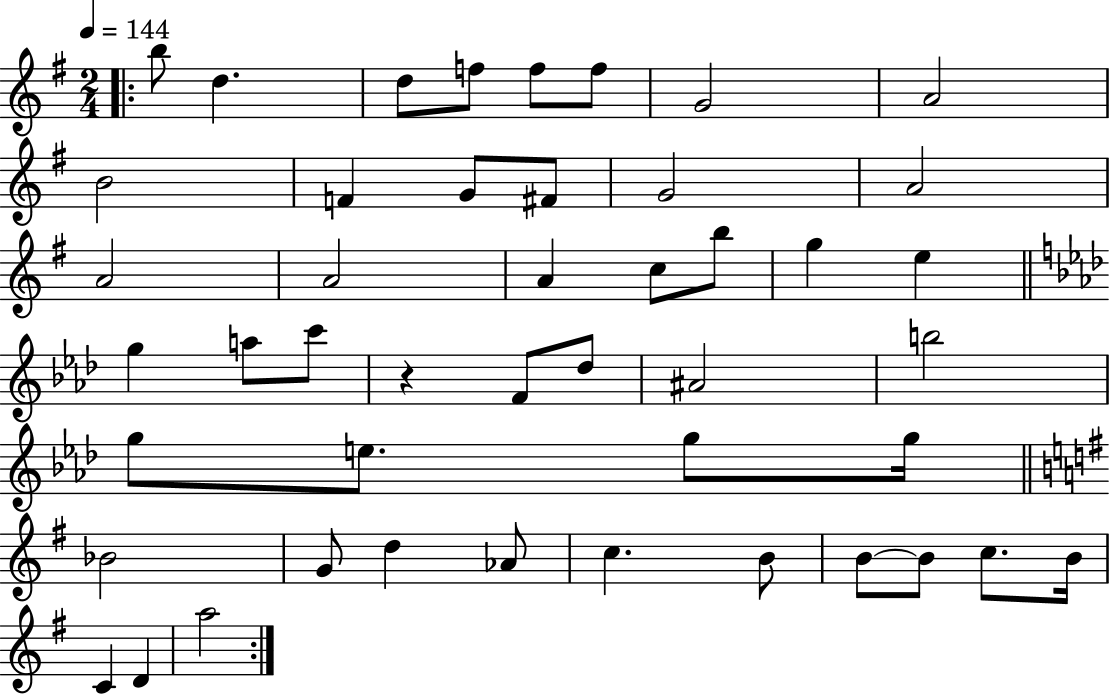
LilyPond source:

{
  \clef treble
  \numericTimeSignature
  \time 2/4
  \key g \major
  \tempo 4 = 144
  \repeat volta 2 { \bar ".|:" b''8 d''4. | d''8 f''8 f''8 f''8 | g'2 | a'2 | \break b'2 | f'4 g'8 fis'8 | g'2 | a'2 | \break a'2 | a'2 | a'4 c''8 b''8 | g''4 e''4 | \break \bar "||" \break \key f \minor g''4 a''8 c'''8 | r4 f'8 des''8 | ais'2 | b''2 | \break g''8 e''8. g''8 g''16 | \bar "||" \break \key e \minor bes'2 | g'8 d''4 aes'8 | c''4. b'8 | b'8~ b'8 c''8. b'16 | \break c'4 d'4 | a''2 | }
}